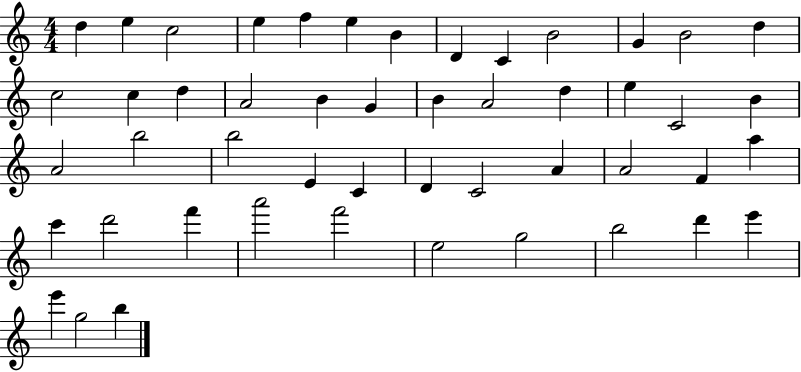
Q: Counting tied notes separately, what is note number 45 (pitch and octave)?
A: D6